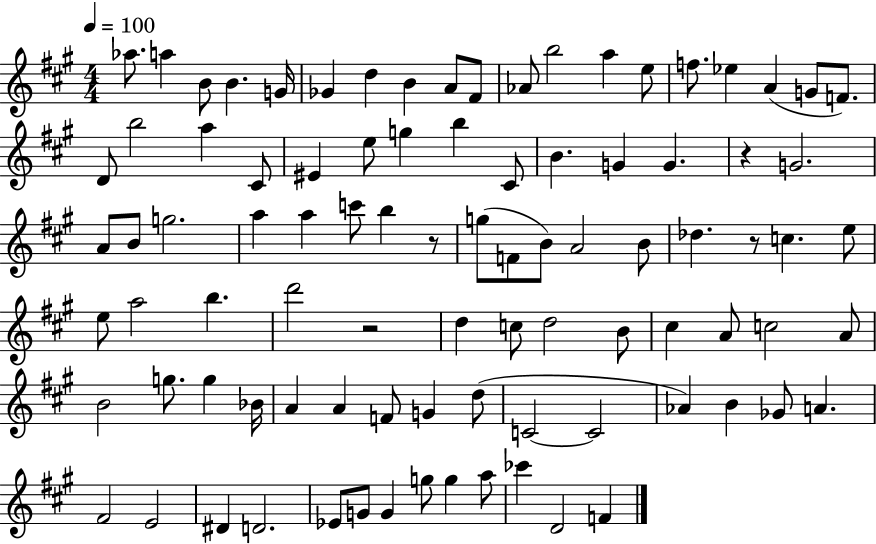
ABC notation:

X:1
T:
M:4/4
L:1/8
Q:1/4=100
K:A
_a3/2 =a2 B B3 =G/2 | _G2 d2 B2 A F | _A b4 =a2 e | =f3/2 _e2 (A2 =G =F3/2) |
D b4 a2 C | ^E2 =e =g2 b2 C | B3 =G2 =G3 | z2 =G6 |
A B =g6 | a2 a2 =c' b2 z | (=g =F B) A4 B | _d3 z =c3 e |
e a4 b3 | d'4 z4 | d2 =c d4 B | c2 A =c4 A |
B4 =g3/2 =g2 _B/2 | A2 A2 =F =G2 (d | =C4- =C4 | _A2) B2 _G =A3 |
F4 E4 | ^D2 =D6 | _E =G =G2 =g =g2 a | _c'2 D4 =F2 |]